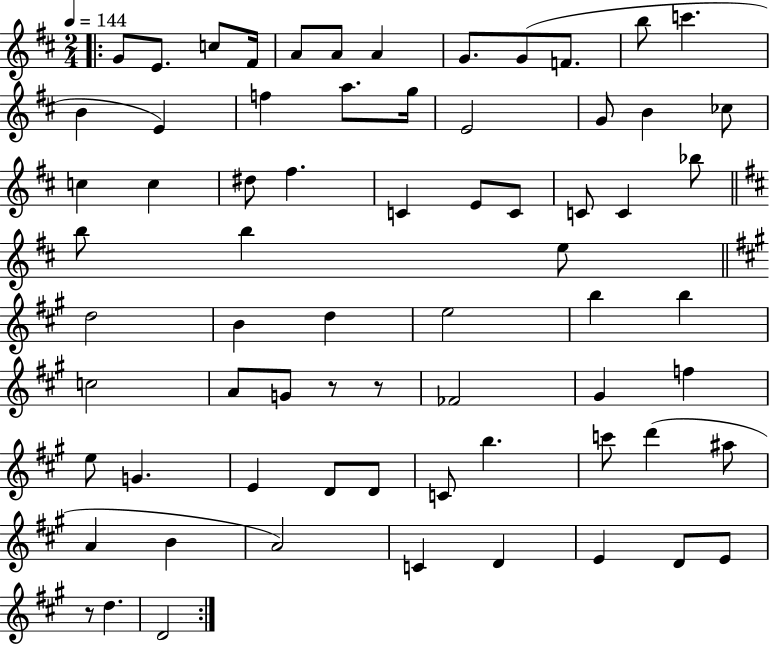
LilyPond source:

{
  \clef treble
  \numericTimeSignature
  \time 2/4
  \key d \major
  \tempo 4 = 144
  \repeat volta 2 { \bar ".|:" g'8 e'8. c''8 fis'16 | a'8 a'8 a'4 | g'8. g'8( f'8. | b''8 c'''4. | \break b'4 e'4) | f''4 a''8. g''16 | e'2 | g'8 b'4 ces''8 | \break c''4 c''4 | dis''8 fis''4. | c'4 e'8 c'8 | c'8 c'4 bes''8 | \break \bar "||" \break \key d \major b''8 b''4 e''8 | \bar "||" \break \key a \major d''2 | b'4 d''4 | e''2 | b''4 b''4 | \break c''2 | a'8 g'8 r8 r8 | fes'2 | gis'4 f''4 | \break e''8 g'4. | e'4 d'8 d'8 | c'8 b''4. | c'''8 d'''4( ais''8 | \break a'4 b'4 | a'2) | c'4 d'4 | e'4 d'8 e'8 | \break r8 d''4. | d'2 | }
}